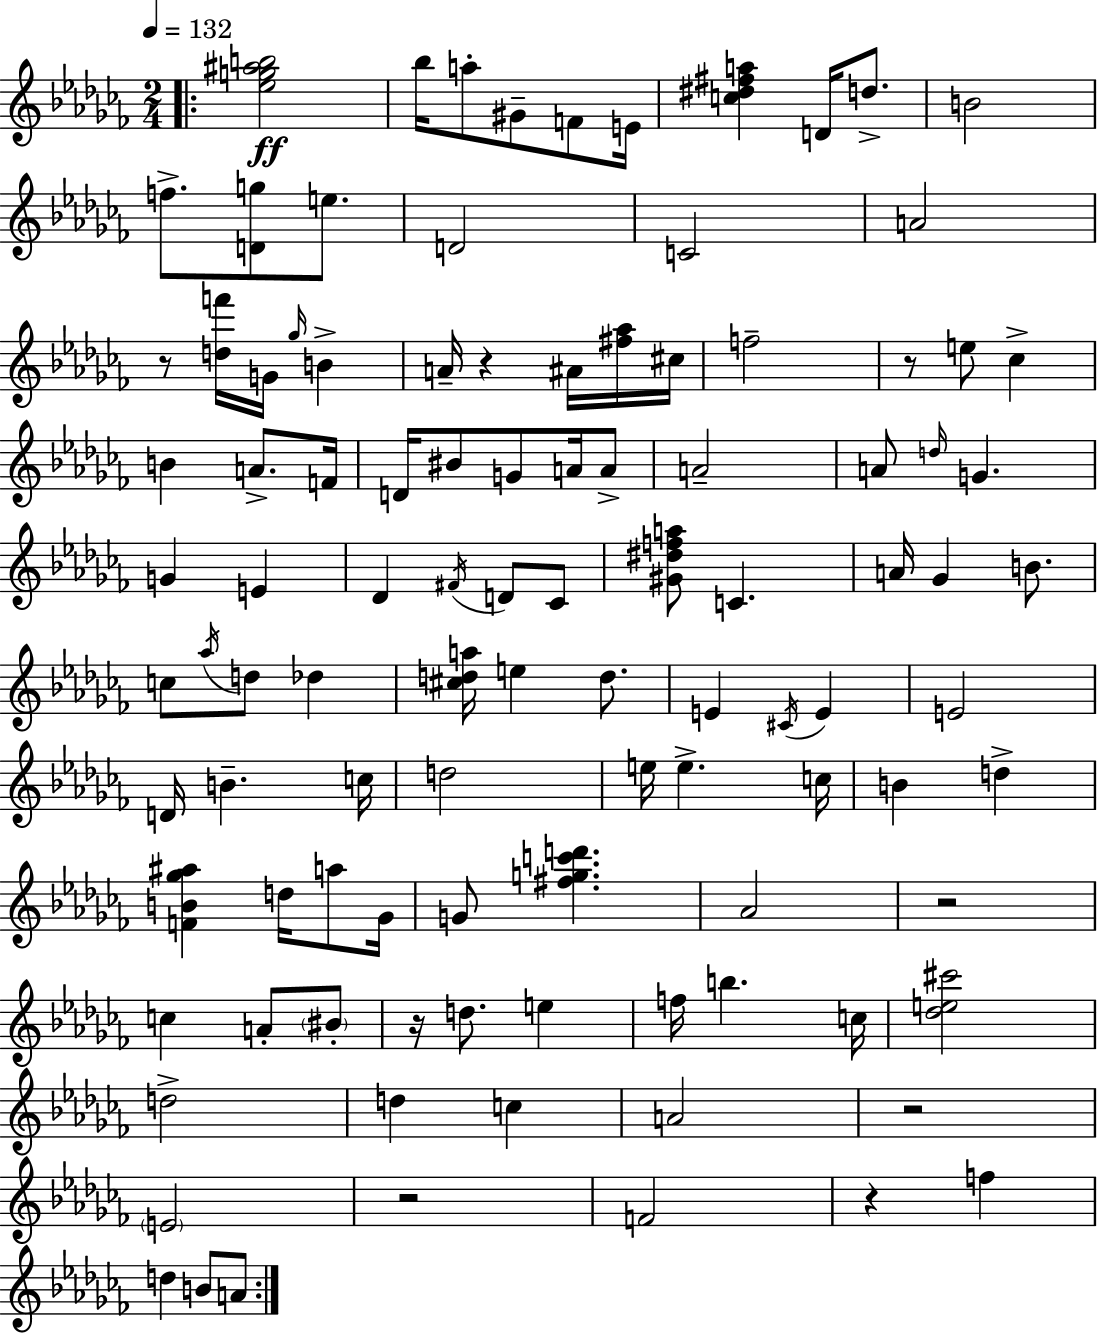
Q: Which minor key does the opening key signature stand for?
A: Ab minor